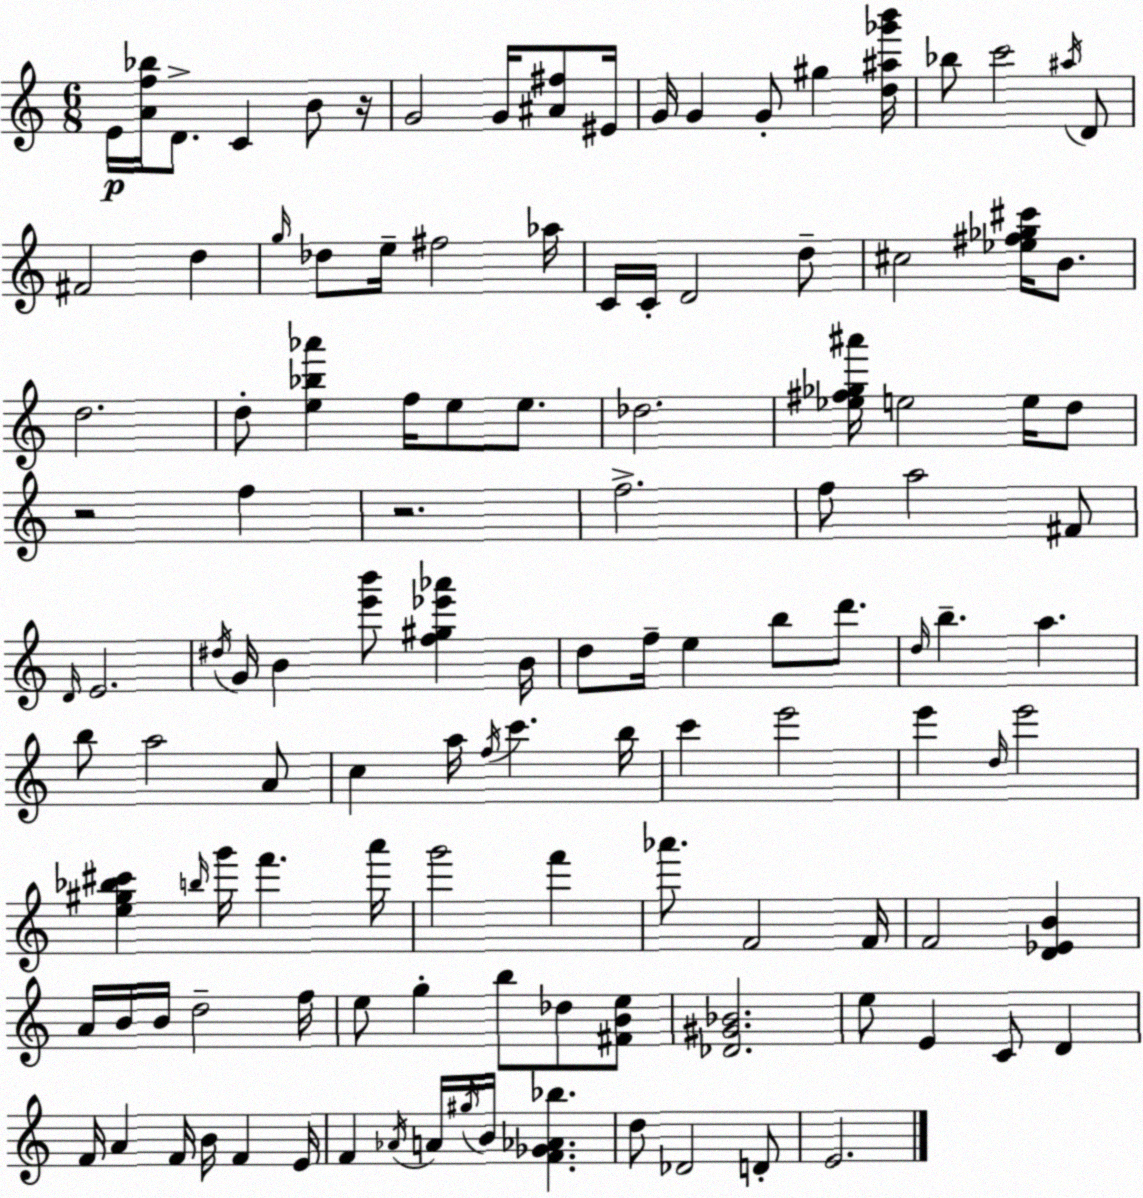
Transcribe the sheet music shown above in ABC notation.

X:1
T:
M:6/8
L:1/8
K:C
!p!E/2 [Af_b]/2 !accent!D3/2 C2 =B z/2 | G4 G/2 [^A^f] ^E/2 | G/2 G2 .G ^g2 [d^a_g'b']/2 | _b c'4 {/^a/2} D |
^F4 d2 | {g/2} _d !tenuto!e/2 ^f4 _a/2 | C/2 .C/2 D4 !tenuto!d | ^c4 [_e^f_g^c']/2 B3/2 |
d6 | .d [e_b_a']2 f/2 e e3/2 | _d6 | [_e^f_g^a']/2 =e4 =e/2 d |
z4 f2 | z6 | !accent!f6 | f a4 ^F |
{D/2} E6 | {/^d/2} G/2 B2 [e'b'] [f^g_e'_a']2 B/2 | d !tenuto!f/2 e2 b d'3/2 | {d/2} !tenuto!b3 a3 |
b a4 A | c2 a/2 {/f/2} c'3 b/2 | c'2 e'4 | e'2 {d/2} e'4 |
[e^g_b^c']2 {=b/2} =g'/2 f'3 a'/2 | g'4 f'2 | _a'3/2 F4 F/2 | F4 [D_EB]2 |
A/2 B/2 B/2 !tenuto!d4 f/2 | e .g2 b _d [^FBe] | [_D^G_B]6 | e E2 C D2 |
F/2 A2 F/2 B/2 F2 E/2 | F2 {/_A/2} =A/2 {/^g/2} B/2 [F_G_A_b]3 | d _D4 .=D | E6 |]